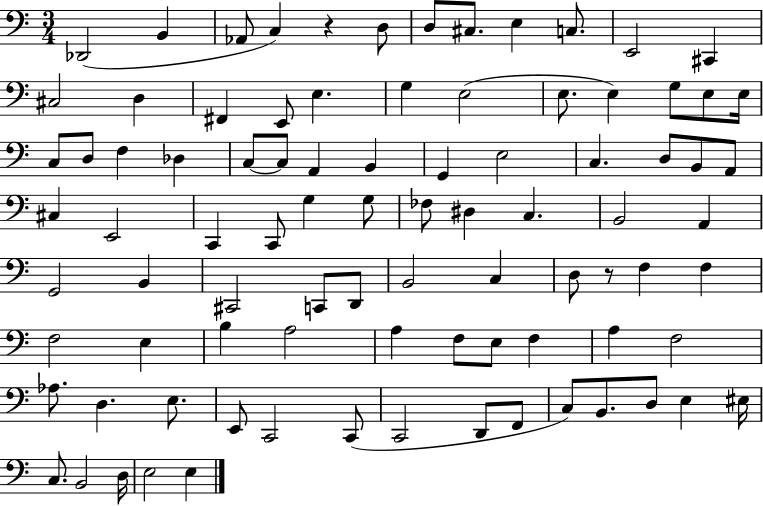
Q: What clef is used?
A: bass